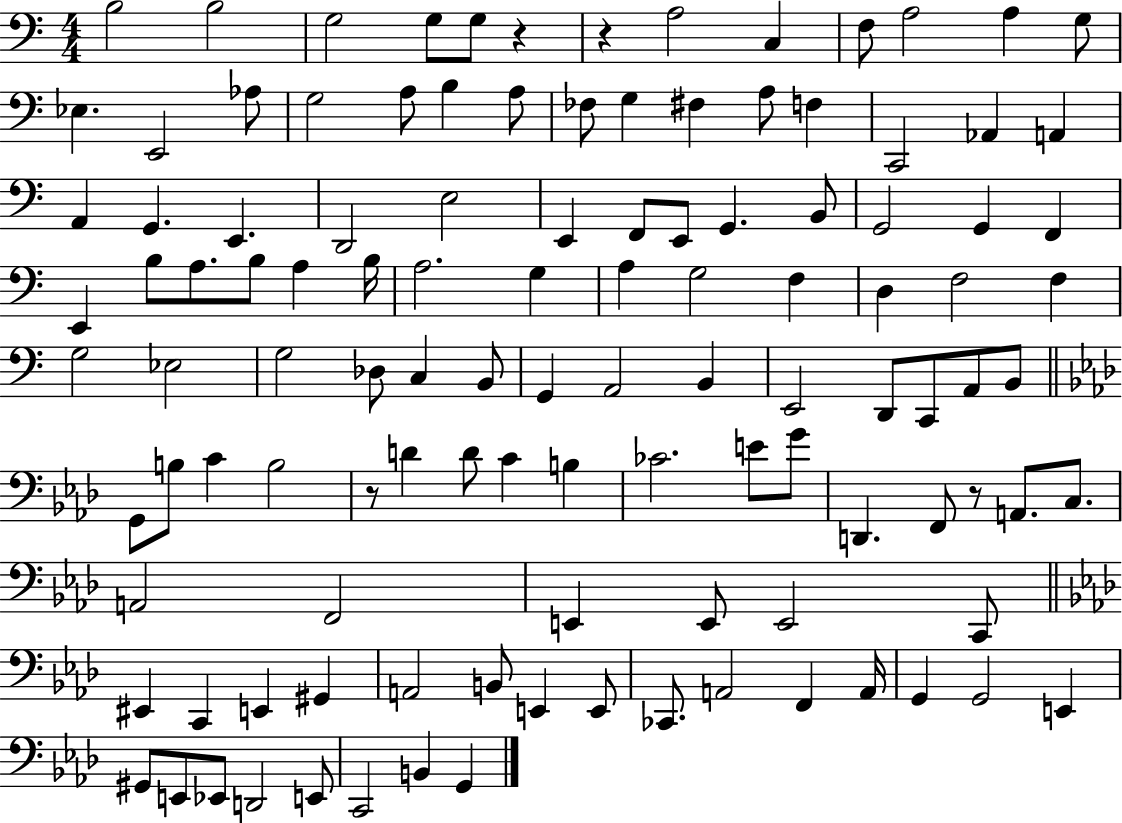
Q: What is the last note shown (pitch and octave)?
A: G2